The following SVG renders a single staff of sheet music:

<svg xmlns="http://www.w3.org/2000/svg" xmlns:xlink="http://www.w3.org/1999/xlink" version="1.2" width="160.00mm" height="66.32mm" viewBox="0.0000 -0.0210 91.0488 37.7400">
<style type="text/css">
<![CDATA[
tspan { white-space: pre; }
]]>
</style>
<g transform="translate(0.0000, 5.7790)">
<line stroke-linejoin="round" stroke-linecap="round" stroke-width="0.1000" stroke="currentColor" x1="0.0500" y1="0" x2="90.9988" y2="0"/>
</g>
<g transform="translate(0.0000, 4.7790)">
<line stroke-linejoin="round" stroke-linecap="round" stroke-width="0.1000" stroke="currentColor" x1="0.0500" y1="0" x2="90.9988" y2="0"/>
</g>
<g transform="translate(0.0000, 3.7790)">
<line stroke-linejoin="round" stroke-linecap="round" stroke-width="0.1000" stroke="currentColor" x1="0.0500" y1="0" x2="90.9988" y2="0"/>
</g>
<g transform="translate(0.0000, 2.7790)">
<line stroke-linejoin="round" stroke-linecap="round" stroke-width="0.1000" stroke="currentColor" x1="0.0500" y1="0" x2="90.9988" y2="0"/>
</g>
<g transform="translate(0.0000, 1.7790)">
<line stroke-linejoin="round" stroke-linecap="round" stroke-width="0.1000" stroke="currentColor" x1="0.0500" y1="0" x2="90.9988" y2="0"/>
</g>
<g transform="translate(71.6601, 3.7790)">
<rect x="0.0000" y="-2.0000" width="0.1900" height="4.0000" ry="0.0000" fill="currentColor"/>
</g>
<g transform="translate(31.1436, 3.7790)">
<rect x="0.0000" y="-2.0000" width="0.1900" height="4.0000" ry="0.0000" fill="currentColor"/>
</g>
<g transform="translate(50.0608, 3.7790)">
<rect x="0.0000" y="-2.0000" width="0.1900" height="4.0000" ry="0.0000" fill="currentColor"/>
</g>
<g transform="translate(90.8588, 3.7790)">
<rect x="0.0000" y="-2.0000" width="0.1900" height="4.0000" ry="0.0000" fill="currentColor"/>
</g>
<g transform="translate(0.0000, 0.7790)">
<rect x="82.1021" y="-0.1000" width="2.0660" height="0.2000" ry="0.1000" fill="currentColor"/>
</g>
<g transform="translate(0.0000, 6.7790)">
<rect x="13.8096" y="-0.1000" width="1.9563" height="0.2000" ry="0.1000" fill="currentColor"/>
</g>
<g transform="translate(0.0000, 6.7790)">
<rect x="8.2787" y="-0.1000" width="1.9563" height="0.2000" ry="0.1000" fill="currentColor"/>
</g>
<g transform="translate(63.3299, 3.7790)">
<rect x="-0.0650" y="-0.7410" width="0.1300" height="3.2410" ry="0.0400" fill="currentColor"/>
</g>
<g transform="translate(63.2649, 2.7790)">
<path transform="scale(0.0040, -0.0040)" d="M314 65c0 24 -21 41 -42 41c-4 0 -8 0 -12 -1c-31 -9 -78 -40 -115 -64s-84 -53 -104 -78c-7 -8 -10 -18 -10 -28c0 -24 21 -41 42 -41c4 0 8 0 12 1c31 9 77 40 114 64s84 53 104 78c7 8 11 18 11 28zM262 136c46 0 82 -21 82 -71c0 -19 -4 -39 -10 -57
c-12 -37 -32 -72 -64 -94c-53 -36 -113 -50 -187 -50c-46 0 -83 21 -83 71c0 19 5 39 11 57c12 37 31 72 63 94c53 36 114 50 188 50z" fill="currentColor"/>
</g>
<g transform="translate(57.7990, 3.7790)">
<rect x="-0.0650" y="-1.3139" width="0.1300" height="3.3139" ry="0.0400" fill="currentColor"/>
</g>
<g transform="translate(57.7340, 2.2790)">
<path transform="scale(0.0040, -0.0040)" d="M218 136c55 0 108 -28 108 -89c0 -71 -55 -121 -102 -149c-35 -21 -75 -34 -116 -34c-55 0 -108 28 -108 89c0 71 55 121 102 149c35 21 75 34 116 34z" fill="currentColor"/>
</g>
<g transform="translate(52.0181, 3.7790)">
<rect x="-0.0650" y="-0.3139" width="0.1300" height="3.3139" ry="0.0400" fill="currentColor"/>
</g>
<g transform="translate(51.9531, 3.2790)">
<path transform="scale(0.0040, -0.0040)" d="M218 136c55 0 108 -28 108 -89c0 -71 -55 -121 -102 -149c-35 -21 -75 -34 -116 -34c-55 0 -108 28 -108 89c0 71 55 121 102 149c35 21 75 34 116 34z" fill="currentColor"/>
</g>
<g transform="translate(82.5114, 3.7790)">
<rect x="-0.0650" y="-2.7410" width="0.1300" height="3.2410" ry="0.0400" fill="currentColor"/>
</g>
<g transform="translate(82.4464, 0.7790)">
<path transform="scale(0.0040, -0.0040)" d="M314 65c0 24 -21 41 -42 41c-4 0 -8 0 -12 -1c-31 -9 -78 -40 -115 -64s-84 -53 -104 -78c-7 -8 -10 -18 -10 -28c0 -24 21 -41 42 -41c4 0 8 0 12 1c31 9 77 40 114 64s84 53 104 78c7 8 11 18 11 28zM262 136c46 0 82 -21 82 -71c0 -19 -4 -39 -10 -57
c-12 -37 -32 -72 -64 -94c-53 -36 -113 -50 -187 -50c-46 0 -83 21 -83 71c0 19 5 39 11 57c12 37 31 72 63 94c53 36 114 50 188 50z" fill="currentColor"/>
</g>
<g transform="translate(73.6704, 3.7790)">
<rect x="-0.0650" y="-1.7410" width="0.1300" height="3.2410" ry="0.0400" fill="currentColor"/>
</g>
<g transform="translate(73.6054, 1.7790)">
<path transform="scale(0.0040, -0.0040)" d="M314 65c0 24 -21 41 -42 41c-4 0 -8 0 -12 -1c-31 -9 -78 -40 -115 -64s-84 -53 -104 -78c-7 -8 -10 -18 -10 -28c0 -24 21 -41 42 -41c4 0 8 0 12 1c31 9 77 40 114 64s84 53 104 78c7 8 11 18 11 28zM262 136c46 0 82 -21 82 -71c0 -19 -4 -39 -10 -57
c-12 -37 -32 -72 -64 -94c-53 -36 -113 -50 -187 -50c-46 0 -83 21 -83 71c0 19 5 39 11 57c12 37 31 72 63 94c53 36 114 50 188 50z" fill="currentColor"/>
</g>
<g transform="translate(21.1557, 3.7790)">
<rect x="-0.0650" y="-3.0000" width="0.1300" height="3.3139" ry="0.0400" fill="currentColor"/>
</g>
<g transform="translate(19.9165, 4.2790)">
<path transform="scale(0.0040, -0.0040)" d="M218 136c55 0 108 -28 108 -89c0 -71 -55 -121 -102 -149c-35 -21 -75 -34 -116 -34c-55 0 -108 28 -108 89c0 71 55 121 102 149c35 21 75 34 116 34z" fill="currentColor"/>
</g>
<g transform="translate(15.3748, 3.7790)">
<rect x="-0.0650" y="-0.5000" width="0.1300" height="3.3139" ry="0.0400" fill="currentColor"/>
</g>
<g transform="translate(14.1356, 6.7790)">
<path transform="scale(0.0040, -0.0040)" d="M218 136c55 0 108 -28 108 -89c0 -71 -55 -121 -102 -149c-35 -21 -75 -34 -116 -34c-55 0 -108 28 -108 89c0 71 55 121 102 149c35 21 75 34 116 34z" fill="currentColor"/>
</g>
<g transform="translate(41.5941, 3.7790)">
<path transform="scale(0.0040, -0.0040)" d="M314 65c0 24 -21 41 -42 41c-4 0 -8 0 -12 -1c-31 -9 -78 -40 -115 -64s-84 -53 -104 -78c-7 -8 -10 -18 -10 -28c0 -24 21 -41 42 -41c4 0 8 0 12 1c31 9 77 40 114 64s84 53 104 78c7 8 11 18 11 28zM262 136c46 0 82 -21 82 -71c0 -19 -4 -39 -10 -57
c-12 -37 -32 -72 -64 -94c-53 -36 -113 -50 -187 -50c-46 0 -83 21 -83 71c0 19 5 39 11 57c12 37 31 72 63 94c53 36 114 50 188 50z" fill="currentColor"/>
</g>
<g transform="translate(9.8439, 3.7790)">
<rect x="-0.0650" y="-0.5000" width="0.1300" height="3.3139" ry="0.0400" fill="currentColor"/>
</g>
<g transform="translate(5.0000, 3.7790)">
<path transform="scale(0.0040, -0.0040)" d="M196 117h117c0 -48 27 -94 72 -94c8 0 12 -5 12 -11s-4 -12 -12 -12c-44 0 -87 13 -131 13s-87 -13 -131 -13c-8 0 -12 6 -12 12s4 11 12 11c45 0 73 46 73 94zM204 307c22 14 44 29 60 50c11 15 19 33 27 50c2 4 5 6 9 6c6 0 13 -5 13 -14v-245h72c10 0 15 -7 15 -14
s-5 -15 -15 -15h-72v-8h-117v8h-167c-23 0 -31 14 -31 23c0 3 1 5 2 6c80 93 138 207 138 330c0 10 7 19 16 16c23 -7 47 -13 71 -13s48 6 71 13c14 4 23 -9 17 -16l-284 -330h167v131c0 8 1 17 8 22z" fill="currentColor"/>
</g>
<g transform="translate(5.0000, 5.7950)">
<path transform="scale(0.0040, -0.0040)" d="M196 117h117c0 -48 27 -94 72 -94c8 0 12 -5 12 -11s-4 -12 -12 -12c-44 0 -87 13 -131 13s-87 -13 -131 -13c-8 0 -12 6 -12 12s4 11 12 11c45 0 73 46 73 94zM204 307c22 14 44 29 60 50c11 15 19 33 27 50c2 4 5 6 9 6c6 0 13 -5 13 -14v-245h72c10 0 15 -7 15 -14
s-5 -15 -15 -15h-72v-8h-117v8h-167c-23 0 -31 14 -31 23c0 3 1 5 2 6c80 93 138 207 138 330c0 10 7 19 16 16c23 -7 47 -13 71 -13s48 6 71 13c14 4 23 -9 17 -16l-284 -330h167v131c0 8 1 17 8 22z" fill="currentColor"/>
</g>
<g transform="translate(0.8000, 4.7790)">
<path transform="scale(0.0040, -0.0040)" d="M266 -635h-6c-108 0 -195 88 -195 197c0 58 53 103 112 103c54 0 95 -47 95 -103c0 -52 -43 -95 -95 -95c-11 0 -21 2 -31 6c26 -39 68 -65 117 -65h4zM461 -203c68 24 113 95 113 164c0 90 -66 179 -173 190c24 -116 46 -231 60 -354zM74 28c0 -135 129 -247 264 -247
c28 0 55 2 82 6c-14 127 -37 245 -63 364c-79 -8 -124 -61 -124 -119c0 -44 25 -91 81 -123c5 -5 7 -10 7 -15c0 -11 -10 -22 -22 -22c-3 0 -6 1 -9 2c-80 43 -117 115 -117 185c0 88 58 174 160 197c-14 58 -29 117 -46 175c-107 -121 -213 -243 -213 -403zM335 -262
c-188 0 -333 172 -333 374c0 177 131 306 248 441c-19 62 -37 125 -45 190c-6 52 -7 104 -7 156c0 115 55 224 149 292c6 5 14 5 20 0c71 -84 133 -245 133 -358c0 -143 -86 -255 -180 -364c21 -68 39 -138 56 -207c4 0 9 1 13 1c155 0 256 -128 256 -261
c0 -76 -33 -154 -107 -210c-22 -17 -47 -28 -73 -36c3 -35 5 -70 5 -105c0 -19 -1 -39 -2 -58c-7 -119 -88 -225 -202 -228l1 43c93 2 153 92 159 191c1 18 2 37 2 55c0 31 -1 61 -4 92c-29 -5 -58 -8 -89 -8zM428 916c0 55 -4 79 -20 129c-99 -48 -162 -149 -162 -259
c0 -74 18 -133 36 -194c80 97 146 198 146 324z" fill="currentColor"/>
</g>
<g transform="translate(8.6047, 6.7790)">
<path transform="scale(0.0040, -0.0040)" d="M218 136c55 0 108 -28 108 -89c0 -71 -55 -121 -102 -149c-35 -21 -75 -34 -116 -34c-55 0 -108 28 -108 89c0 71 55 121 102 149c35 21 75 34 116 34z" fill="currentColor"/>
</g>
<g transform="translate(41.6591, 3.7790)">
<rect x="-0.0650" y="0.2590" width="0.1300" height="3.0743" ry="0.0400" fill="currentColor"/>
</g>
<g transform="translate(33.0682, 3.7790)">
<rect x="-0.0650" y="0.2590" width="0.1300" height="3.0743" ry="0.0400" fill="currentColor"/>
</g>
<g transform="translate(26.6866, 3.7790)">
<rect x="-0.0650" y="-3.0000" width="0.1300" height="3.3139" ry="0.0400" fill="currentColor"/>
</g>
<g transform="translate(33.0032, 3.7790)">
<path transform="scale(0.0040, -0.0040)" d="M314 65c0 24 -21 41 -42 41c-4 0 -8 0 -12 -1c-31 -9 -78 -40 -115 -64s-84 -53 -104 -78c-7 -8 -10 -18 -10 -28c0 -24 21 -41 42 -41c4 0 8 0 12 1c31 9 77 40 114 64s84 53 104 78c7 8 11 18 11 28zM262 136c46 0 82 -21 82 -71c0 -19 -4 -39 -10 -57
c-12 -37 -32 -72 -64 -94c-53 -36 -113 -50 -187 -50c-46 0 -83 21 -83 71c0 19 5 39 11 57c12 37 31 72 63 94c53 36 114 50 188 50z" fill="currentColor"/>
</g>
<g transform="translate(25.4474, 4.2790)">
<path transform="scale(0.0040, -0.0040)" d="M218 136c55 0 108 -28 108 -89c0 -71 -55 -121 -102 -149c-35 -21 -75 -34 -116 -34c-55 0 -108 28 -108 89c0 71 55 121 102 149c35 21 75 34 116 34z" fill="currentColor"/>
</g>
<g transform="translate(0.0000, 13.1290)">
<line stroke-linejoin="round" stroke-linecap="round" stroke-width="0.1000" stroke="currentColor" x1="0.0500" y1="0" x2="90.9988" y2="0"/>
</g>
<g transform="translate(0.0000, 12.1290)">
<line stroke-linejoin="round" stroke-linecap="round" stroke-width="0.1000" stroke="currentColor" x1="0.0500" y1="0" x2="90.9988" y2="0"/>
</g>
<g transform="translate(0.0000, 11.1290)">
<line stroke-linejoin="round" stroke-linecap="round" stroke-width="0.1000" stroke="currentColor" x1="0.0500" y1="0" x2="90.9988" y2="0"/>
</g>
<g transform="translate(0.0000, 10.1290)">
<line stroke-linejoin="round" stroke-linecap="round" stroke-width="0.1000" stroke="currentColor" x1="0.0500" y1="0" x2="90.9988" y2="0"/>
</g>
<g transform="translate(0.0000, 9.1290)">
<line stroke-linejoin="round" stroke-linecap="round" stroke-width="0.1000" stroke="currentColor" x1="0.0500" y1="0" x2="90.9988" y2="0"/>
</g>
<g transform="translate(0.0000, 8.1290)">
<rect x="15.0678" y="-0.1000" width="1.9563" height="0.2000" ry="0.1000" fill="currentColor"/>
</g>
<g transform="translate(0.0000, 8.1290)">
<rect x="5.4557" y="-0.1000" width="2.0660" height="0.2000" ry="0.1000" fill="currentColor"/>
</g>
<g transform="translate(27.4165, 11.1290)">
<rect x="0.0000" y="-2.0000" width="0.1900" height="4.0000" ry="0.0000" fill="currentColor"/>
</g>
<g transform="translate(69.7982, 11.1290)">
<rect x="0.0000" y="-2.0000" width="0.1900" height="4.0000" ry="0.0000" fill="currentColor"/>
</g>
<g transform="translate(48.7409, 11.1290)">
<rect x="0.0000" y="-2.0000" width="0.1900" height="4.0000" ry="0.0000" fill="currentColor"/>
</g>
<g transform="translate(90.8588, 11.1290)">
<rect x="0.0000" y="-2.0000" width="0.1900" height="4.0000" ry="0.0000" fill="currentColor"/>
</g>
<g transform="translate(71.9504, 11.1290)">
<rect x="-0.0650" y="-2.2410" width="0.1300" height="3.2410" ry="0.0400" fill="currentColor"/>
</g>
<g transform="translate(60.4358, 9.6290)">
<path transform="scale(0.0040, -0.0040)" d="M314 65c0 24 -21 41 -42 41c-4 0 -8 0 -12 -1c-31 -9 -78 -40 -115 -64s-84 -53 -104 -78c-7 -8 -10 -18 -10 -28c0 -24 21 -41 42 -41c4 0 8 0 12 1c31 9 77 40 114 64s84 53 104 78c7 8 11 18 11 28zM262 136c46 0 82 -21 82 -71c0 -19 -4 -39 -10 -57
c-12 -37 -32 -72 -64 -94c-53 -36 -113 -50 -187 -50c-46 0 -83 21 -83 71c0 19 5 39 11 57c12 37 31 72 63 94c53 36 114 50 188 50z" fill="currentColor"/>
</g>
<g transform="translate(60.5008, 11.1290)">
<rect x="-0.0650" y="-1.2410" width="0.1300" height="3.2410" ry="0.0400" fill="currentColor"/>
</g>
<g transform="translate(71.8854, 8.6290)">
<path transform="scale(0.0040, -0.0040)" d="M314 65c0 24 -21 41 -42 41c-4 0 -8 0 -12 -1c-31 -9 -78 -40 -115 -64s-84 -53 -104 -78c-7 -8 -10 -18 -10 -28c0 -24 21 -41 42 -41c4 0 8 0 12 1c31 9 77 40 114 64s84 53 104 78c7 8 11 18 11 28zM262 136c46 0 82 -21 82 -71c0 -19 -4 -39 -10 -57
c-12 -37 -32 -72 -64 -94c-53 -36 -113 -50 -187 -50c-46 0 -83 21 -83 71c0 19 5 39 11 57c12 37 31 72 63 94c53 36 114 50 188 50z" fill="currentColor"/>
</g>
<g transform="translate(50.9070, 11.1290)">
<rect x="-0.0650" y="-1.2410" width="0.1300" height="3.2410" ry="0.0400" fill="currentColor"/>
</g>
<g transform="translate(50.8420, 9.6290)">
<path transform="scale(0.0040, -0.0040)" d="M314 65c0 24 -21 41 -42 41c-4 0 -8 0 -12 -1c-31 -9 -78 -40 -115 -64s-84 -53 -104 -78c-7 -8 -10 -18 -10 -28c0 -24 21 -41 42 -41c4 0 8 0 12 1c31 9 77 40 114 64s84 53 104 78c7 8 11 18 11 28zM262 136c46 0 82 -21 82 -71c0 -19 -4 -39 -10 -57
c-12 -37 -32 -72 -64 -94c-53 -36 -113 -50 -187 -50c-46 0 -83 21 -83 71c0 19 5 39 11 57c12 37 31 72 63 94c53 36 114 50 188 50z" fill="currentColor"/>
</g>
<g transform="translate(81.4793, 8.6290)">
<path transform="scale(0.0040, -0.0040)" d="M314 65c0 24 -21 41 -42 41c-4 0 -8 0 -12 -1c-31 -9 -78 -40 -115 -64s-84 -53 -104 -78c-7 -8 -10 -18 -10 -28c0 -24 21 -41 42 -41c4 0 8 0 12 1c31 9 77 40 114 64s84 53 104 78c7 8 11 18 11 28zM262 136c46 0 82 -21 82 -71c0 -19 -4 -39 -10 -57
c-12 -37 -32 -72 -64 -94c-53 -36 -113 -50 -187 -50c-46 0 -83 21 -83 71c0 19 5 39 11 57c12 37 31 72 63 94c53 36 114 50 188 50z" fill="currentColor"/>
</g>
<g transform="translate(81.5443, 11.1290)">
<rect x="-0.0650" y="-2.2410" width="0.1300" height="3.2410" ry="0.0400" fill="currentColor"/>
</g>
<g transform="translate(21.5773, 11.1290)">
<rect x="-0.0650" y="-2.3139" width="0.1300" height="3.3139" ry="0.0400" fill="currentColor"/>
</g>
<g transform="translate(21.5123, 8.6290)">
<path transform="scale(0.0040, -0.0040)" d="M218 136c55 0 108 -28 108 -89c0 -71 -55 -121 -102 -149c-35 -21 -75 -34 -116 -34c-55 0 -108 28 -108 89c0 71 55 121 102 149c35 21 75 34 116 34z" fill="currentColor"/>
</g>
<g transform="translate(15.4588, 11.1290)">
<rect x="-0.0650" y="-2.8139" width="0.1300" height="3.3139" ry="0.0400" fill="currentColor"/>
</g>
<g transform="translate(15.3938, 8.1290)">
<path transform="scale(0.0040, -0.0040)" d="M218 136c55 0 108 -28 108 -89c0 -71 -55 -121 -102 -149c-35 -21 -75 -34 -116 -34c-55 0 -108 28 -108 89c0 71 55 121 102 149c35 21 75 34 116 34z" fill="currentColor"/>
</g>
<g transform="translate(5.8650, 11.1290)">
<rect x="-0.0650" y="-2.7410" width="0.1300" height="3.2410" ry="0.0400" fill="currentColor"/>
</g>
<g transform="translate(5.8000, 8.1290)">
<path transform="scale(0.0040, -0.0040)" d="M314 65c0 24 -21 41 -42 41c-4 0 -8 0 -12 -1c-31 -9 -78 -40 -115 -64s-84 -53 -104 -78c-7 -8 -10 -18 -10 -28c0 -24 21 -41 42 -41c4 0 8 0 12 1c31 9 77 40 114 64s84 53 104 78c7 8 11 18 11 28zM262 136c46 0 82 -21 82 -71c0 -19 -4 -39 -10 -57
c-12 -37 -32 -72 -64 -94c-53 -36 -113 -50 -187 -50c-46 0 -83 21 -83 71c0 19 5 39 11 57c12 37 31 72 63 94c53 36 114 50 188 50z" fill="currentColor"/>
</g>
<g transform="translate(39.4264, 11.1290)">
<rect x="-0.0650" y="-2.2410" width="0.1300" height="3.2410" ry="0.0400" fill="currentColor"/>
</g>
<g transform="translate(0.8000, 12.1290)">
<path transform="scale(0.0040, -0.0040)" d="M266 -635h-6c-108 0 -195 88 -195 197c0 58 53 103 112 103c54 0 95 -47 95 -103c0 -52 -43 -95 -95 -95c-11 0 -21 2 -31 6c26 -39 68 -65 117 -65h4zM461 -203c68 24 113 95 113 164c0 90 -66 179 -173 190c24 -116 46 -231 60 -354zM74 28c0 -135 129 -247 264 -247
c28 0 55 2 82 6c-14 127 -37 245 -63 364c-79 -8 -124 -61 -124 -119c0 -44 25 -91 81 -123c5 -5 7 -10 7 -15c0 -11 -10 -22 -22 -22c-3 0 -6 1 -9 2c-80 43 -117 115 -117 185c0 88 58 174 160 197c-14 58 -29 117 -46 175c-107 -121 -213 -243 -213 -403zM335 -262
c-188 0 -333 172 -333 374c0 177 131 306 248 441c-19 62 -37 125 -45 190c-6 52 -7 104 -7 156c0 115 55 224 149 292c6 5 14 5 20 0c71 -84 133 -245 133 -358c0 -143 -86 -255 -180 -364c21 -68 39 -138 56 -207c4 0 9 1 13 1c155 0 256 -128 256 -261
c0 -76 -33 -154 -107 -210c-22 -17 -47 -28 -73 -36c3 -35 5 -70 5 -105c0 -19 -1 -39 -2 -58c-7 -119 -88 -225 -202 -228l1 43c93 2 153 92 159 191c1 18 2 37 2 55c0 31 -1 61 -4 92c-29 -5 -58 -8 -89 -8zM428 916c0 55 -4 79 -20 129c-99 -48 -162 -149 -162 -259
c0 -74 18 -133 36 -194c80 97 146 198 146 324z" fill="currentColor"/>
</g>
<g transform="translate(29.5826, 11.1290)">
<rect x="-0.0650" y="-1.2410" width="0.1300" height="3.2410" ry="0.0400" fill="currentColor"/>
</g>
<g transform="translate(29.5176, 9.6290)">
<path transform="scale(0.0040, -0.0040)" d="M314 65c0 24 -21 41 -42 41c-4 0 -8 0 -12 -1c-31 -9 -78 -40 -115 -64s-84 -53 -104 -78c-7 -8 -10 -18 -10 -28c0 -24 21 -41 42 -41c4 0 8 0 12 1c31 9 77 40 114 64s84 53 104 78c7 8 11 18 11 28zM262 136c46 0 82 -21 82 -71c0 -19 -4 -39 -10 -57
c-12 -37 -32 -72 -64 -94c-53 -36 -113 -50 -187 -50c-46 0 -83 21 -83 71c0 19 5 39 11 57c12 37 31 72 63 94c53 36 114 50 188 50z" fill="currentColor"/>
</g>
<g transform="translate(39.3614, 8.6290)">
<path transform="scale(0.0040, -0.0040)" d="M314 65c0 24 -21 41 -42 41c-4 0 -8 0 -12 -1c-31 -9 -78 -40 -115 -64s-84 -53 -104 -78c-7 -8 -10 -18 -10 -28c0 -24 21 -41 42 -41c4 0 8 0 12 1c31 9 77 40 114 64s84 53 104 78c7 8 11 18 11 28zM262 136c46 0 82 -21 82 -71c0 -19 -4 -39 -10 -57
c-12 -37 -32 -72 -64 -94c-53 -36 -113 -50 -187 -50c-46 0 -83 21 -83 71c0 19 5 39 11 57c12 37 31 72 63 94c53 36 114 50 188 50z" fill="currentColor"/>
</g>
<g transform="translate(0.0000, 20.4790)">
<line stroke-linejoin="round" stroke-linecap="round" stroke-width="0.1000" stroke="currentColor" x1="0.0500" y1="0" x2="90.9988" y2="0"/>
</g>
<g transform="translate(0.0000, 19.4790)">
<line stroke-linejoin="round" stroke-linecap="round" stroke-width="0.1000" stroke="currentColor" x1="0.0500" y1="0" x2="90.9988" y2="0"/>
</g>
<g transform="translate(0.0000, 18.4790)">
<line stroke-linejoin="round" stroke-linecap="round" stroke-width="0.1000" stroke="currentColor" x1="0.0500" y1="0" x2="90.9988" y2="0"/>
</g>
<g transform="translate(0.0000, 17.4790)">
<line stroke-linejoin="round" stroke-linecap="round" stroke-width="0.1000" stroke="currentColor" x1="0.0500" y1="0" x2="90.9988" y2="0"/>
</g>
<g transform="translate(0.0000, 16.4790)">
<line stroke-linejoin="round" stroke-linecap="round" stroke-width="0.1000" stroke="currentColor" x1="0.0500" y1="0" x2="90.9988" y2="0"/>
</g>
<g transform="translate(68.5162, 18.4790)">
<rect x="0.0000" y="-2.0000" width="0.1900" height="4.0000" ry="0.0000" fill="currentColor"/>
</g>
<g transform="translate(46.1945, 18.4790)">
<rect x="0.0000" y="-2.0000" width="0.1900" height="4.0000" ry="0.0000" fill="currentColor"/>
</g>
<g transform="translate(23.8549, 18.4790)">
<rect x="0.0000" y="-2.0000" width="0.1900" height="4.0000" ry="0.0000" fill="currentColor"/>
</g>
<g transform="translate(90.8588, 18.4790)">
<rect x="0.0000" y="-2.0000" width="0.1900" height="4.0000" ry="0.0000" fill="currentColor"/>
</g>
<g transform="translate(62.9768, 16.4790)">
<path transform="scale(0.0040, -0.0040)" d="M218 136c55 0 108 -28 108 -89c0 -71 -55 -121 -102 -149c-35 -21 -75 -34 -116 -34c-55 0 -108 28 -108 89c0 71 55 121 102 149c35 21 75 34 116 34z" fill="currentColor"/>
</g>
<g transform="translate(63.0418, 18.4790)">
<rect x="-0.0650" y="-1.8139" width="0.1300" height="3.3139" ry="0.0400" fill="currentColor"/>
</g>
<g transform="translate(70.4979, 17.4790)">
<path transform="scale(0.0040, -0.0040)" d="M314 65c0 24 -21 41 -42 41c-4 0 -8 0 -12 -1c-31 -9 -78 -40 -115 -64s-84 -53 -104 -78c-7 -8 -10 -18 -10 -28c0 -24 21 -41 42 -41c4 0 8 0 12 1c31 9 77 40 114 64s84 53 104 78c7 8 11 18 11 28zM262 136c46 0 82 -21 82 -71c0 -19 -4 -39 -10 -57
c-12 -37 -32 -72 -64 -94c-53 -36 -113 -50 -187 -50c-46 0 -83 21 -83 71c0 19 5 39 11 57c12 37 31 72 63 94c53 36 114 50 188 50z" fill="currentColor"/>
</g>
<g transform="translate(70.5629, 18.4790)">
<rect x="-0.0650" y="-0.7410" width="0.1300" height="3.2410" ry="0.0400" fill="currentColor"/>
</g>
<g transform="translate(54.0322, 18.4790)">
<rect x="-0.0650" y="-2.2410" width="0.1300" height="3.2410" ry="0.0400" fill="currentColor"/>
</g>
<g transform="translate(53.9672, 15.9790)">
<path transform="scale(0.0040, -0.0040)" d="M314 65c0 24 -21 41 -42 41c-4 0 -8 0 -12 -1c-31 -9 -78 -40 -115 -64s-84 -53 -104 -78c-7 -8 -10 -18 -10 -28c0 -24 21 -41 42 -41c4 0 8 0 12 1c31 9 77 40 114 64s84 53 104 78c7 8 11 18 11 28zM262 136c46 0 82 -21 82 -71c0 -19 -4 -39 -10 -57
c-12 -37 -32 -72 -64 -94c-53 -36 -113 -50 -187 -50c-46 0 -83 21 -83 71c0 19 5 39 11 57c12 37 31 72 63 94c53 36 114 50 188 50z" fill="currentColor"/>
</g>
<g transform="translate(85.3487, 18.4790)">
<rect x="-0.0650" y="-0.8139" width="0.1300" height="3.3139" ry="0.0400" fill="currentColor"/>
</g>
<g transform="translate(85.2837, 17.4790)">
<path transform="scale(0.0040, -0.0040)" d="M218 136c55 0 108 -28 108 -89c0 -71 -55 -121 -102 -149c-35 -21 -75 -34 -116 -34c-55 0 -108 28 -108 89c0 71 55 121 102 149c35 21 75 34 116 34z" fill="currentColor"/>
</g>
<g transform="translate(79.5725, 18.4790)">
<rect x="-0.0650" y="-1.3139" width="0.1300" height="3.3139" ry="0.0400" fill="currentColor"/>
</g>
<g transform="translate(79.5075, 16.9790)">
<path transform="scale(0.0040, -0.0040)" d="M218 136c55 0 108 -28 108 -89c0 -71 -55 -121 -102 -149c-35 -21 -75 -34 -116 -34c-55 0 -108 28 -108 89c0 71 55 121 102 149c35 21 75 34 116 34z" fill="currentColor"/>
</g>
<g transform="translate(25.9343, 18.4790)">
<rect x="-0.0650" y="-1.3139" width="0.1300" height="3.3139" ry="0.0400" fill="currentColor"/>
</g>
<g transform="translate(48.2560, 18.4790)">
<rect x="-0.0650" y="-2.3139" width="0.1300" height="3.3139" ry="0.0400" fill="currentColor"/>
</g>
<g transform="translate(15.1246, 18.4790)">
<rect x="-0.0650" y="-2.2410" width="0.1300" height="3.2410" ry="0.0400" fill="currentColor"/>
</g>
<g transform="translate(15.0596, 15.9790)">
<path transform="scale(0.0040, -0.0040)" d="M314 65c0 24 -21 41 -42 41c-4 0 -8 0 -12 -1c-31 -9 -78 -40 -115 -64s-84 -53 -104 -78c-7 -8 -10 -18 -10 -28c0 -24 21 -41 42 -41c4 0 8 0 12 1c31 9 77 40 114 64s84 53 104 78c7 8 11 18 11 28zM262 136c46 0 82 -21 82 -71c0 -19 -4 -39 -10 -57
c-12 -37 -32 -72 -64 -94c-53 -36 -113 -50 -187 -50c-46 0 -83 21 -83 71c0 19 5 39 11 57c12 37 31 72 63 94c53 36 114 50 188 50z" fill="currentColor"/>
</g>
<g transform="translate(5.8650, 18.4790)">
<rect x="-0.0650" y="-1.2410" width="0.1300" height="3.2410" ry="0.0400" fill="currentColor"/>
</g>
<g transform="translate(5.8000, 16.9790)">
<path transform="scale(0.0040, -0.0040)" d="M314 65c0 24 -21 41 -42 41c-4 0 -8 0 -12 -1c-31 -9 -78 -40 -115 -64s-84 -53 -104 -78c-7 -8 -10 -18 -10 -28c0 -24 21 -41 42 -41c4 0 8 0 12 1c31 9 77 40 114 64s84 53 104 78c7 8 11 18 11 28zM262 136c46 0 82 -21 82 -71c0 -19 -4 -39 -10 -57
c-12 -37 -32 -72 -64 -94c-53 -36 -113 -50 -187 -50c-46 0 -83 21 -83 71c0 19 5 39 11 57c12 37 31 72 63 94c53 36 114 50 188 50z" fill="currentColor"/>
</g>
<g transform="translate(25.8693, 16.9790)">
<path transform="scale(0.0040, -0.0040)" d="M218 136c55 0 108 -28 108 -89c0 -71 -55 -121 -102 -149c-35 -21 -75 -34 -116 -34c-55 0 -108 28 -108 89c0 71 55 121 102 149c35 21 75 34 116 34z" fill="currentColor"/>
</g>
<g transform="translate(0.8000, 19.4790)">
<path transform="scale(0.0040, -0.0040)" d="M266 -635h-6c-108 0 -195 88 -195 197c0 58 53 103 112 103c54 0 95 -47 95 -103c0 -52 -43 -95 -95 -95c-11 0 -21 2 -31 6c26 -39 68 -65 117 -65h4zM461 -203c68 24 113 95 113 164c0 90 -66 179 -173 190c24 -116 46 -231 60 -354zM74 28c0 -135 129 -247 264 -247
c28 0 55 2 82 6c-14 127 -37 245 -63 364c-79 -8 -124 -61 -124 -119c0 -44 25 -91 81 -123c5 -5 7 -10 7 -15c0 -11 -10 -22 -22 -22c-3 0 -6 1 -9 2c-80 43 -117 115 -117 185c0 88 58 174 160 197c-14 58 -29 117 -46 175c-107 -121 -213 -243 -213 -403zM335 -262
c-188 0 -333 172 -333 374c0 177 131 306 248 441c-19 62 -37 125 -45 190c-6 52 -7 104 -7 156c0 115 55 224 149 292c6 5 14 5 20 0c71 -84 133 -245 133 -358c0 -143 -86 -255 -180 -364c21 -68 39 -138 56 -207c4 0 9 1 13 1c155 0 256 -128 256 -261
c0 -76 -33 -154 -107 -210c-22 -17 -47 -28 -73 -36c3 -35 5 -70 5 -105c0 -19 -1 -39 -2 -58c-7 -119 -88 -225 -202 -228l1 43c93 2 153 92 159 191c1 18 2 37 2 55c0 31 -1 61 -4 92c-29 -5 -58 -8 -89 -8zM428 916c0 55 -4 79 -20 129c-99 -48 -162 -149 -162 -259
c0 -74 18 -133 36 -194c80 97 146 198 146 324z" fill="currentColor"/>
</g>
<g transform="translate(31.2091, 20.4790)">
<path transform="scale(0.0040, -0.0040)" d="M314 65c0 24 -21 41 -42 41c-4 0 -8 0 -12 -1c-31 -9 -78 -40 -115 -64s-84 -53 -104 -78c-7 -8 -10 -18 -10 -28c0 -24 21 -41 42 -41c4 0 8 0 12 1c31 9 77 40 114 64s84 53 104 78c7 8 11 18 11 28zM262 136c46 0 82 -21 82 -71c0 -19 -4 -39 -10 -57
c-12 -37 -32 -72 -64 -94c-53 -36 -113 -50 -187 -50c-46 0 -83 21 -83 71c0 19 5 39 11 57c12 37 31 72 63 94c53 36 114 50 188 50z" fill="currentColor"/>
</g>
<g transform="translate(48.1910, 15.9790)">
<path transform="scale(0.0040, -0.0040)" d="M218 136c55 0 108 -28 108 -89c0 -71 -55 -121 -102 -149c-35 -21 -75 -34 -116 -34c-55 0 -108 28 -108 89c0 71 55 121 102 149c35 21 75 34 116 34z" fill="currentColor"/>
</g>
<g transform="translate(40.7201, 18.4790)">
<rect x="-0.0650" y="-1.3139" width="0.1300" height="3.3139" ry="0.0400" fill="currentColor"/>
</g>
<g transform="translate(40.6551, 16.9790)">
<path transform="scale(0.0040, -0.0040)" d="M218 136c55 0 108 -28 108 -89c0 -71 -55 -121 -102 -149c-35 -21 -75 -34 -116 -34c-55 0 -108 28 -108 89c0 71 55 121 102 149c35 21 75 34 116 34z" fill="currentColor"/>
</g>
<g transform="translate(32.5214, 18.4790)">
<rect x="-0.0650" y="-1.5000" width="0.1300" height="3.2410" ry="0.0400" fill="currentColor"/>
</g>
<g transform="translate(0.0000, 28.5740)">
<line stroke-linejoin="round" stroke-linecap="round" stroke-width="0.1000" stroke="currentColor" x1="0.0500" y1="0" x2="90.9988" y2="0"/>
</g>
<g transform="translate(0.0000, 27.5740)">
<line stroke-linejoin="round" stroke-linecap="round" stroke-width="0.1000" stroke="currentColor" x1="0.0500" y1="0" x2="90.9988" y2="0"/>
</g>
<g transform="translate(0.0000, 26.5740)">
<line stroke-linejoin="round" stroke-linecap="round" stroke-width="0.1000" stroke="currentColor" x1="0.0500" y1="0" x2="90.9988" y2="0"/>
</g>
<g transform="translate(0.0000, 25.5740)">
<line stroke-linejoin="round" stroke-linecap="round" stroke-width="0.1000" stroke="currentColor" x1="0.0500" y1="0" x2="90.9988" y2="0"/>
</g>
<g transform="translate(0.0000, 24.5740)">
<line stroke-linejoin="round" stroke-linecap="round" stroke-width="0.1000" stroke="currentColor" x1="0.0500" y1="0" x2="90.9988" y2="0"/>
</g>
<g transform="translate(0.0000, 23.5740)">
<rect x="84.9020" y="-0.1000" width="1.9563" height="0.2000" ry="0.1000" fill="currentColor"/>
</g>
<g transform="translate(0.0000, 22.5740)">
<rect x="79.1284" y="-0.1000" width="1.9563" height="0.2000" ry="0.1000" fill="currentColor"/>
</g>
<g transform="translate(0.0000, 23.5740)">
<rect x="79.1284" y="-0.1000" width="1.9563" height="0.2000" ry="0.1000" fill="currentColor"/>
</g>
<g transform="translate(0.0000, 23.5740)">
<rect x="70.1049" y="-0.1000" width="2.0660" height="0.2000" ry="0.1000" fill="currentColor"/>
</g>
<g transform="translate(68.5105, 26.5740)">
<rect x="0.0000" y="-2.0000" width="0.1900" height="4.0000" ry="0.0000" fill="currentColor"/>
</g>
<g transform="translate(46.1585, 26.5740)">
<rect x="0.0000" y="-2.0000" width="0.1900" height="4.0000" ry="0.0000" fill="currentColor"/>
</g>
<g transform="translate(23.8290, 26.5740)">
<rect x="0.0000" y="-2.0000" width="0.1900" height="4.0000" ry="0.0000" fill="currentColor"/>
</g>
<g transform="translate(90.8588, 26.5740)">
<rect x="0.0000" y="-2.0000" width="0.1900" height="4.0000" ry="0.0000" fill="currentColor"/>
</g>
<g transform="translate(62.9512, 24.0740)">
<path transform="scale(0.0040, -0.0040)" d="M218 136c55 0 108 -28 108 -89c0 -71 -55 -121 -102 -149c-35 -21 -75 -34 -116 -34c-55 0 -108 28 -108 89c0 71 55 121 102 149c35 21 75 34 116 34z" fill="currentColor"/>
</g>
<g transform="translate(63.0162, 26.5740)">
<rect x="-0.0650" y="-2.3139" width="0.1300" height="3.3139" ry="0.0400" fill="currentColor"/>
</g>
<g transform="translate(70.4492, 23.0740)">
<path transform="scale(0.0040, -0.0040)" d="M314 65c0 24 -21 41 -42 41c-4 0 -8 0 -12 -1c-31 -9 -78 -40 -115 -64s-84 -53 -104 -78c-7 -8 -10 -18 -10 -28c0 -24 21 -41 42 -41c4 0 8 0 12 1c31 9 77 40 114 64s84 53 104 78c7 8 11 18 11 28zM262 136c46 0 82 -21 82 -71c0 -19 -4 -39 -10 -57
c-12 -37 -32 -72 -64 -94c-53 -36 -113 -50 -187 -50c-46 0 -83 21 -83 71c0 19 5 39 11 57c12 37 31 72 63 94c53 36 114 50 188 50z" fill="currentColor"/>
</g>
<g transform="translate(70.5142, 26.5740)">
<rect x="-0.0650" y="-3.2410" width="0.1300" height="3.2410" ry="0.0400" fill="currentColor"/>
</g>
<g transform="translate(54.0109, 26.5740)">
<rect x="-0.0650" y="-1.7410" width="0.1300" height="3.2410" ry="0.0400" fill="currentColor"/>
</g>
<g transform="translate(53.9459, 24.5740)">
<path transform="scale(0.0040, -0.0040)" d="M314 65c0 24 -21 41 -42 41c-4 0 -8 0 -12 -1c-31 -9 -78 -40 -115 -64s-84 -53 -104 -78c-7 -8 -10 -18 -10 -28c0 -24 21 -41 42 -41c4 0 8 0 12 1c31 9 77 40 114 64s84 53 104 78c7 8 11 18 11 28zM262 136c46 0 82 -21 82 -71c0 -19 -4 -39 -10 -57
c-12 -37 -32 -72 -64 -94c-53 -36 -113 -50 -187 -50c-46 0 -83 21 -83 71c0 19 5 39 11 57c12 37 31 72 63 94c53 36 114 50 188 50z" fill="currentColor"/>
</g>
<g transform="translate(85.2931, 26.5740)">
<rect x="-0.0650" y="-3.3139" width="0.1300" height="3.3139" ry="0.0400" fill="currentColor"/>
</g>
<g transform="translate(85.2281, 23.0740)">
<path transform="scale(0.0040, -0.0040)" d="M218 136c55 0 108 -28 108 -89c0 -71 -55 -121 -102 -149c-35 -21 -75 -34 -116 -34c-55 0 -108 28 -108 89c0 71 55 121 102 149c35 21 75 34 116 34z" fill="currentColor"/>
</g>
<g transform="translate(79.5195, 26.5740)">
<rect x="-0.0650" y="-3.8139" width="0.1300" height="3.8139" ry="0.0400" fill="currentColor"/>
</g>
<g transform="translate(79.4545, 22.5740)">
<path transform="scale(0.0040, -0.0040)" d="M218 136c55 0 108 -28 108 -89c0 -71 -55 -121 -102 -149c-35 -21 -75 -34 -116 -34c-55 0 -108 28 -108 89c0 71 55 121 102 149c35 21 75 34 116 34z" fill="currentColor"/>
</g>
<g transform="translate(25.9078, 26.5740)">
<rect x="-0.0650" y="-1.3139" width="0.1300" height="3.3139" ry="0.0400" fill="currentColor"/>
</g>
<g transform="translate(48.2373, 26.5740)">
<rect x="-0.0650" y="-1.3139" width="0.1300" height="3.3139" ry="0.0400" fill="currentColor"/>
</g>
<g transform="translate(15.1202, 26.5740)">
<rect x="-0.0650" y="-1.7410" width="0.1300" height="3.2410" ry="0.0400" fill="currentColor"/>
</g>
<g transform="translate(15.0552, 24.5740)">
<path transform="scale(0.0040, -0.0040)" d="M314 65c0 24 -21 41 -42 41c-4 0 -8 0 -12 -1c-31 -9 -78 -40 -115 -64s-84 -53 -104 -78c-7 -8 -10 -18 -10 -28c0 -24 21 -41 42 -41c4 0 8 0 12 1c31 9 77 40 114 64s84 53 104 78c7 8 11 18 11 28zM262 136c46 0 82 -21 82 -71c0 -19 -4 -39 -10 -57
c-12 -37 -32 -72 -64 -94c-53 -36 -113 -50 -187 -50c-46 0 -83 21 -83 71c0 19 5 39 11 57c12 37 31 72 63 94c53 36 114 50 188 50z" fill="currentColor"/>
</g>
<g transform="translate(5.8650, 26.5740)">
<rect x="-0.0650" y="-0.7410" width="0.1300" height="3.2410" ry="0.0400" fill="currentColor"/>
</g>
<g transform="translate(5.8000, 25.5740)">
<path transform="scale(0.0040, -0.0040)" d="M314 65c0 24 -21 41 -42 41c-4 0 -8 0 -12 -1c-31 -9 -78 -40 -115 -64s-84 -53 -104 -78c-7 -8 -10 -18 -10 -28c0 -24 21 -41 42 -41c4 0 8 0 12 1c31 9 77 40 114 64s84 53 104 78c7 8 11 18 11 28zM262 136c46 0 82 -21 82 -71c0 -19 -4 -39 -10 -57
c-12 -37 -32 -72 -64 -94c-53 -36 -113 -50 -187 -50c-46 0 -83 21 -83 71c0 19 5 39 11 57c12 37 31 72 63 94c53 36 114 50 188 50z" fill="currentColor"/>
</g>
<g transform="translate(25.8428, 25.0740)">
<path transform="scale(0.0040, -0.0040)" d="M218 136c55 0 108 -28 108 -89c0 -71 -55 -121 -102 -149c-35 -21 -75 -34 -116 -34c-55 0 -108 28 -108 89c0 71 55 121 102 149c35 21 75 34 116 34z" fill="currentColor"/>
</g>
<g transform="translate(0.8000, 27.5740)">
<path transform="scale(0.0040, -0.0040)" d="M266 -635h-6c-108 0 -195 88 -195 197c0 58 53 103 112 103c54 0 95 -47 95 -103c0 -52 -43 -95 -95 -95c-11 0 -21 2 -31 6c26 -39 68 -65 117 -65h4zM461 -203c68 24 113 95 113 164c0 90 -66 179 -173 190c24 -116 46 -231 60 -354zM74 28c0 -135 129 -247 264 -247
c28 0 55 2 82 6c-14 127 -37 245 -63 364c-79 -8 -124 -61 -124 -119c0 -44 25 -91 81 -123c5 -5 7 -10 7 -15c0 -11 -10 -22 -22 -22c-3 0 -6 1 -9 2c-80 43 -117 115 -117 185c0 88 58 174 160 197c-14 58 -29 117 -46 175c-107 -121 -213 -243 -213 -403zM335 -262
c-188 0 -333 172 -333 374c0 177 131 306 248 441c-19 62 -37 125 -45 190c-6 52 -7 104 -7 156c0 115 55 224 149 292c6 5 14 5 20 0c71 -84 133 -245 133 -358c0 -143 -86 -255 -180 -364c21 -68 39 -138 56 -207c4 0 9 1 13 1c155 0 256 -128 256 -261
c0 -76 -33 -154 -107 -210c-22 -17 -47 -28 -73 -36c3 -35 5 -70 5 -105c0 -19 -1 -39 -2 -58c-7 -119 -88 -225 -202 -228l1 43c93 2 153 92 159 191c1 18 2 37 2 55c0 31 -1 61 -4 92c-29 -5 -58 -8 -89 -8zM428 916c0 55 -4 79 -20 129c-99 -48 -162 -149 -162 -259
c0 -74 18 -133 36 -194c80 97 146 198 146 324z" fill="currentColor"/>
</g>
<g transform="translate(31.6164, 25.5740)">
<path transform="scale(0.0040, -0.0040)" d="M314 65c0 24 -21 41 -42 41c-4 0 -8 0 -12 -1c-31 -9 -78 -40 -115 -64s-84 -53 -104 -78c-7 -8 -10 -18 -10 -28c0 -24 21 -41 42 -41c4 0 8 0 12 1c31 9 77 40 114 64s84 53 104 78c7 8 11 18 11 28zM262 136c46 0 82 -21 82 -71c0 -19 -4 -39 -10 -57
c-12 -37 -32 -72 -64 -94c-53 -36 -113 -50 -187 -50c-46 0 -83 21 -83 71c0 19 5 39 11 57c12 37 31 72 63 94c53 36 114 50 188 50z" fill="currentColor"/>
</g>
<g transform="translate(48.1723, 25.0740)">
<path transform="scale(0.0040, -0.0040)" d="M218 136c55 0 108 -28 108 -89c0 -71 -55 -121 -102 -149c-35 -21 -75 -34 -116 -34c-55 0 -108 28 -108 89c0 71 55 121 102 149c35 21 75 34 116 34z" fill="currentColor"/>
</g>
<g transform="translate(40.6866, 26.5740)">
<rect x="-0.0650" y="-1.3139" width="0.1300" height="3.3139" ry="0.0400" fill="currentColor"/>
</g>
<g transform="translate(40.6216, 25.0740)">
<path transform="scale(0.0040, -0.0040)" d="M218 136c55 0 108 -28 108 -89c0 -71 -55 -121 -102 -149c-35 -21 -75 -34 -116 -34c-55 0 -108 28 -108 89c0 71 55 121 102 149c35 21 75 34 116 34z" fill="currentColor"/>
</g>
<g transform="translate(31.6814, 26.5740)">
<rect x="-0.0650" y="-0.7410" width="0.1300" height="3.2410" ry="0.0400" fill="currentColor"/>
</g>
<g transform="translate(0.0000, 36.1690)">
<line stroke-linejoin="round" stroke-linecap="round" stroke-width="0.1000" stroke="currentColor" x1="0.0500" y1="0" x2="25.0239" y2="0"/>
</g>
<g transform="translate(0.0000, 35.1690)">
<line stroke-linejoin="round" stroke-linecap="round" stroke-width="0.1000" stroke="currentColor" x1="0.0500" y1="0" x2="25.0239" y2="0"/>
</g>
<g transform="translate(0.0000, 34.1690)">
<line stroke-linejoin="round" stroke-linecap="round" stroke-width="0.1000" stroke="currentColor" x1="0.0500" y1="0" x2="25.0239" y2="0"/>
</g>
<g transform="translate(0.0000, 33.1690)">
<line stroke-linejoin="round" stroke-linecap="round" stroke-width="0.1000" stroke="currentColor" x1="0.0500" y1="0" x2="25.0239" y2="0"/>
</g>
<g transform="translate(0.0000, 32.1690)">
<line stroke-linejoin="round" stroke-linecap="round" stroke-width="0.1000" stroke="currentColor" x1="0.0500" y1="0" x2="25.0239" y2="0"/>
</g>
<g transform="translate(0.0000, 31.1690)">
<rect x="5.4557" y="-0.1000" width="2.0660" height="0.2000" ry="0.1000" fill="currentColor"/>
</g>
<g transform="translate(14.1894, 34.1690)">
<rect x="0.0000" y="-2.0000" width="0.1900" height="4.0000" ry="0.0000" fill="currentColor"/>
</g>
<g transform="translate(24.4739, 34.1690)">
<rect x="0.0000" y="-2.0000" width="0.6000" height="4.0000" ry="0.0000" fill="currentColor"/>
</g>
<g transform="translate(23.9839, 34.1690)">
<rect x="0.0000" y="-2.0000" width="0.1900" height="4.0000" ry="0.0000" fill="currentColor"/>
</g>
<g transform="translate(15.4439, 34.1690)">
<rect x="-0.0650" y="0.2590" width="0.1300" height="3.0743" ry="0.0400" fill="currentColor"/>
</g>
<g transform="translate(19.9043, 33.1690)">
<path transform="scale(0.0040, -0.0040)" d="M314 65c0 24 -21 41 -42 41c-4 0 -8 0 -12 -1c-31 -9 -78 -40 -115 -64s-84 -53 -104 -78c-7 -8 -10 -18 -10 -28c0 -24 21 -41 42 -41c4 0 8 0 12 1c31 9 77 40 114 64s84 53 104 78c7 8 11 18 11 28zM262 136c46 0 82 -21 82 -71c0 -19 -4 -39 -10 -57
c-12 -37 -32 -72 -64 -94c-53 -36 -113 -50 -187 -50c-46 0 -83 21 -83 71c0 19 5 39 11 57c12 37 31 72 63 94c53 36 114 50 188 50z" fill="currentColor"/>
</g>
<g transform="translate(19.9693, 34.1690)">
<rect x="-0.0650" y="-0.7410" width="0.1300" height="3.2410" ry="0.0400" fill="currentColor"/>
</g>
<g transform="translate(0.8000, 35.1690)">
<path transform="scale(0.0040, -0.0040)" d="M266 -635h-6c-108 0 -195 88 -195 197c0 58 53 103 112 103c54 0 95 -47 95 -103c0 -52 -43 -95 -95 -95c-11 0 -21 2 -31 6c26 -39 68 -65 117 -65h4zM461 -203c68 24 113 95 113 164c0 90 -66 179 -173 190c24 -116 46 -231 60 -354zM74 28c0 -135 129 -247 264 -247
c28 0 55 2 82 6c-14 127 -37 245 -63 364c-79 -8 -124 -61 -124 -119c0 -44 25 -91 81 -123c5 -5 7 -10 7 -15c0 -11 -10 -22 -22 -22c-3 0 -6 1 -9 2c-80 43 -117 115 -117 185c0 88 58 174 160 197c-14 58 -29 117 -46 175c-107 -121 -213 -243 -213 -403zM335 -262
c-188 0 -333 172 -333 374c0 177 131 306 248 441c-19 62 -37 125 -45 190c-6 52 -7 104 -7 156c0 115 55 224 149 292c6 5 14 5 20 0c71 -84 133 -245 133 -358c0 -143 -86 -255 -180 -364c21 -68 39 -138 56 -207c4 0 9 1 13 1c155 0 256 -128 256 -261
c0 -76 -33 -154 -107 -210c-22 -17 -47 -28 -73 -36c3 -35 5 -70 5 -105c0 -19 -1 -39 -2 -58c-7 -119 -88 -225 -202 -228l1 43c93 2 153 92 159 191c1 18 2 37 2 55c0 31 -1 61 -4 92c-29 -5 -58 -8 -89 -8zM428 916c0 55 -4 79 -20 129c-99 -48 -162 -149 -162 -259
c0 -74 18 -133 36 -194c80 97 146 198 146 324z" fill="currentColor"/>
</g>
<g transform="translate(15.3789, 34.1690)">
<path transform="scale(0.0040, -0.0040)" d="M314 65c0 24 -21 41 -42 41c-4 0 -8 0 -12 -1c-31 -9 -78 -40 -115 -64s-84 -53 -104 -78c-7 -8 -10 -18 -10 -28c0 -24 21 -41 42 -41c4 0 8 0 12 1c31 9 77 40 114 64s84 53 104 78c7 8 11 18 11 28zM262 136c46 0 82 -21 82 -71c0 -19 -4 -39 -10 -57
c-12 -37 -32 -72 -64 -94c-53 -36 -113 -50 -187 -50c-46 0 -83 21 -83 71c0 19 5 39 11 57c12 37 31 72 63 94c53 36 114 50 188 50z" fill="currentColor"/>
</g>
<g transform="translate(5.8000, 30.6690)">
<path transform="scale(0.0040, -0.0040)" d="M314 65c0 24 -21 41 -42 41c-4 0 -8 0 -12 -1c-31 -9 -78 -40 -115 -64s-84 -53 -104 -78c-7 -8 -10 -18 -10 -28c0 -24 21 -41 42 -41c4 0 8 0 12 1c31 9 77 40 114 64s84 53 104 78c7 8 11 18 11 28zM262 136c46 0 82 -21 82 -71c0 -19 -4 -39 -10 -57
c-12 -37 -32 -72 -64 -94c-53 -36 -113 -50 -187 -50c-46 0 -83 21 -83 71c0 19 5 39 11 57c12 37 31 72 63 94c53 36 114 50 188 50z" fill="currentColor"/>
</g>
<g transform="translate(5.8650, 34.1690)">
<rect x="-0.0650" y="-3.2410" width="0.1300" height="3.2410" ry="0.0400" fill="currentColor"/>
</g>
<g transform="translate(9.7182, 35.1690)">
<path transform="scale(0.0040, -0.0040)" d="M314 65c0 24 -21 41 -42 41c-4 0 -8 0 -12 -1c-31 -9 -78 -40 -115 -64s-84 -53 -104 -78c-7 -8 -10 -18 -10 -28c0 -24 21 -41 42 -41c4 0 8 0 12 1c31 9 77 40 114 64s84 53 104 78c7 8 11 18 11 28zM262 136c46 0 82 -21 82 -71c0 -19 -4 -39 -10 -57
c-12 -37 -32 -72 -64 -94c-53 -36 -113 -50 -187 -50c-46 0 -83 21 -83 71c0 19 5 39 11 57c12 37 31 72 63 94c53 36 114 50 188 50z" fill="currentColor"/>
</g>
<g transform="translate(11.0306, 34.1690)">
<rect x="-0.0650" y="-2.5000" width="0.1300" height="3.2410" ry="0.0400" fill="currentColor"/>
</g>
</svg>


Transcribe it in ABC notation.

X:1
T:
M:4/4
L:1/8
K:C
C2 C2 A2 A2 | B4 B4 | c2 e2 d4 | f4 a4 |
a4 a2 g2 | e4 g4 | e4 e4 | g4 g4 |
e4 g4 | e2 E4 e2 | g2 g4 f2 | d4 e2 d2 |
d4 f4 | e2 d4 e2 | e2 f4 g2 | b4 c'2 b2 |
b4 G4 | B4 d4 |]